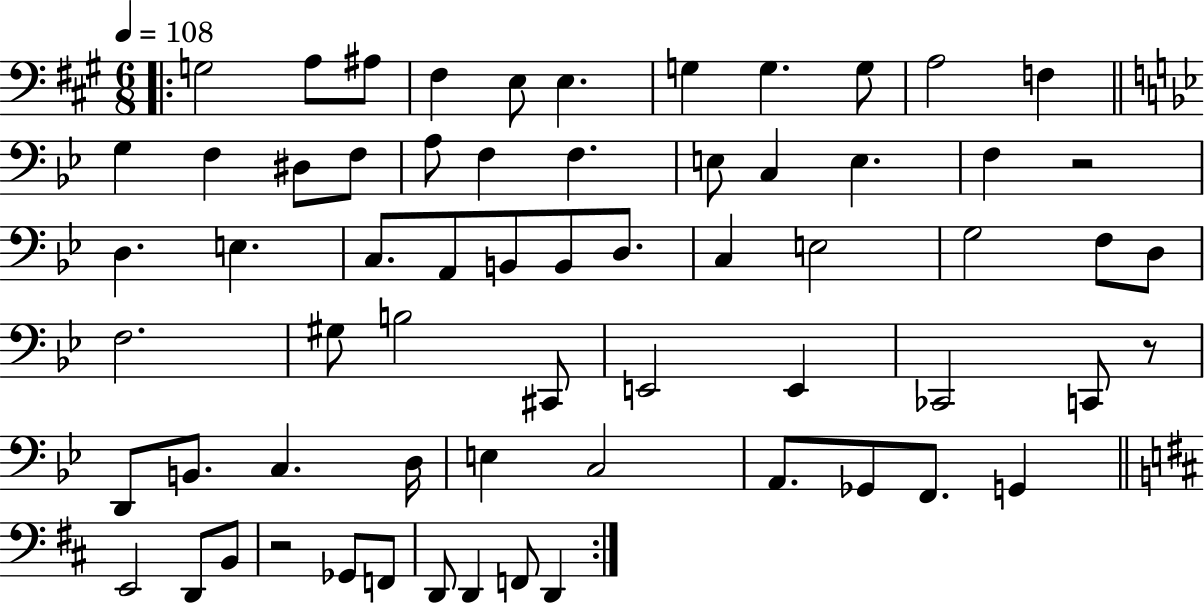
X:1
T:
M:6/8
L:1/8
Q:1/4=108
K:A clef=bass
|: =G,4 A, ^A, | F,2 E, E,3 | =G,2 =G,3 =G, | A,4 =F,2 ||
K:Bb clef=bass
G,2 F,2 ^D, F, | A, F,2 F,3 | =E, C,2 =E,3 | F,2 z4 |
D,3 =E,3 | C,3/2 A,, =B,, =B,, D,3/2 | C,2 =E,4 | G,4 F, D, |
F,6 | ^G, =B,4 ^C,, | =E,,4 =E,,2 | _C,,4 =C,, z |
D,, =B,,3/2 C,3 D,/2 | =E,2 C,4 | A,,3/2 _G,, F,,3/2 =G,,2 ||
K:D clef=bass
E,,4 D,, B,, | z4 _G,, =F,, | D,, D,,2 =F,, D,,2 :|